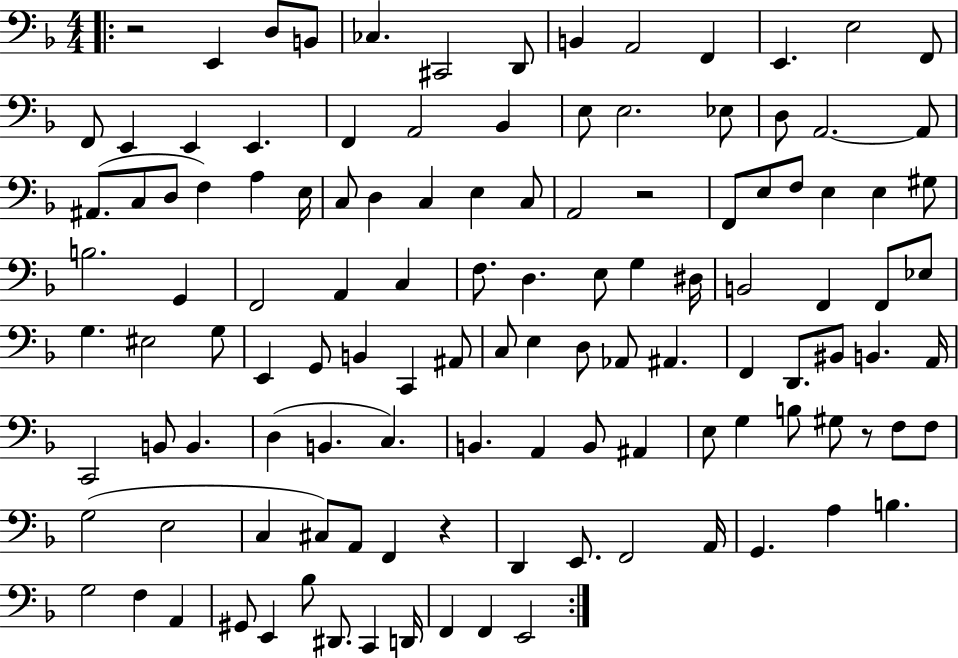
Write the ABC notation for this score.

X:1
T:
M:4/4
L:1/8
K:F clef=bass
|: z4 E,,2 D, =B,, | _C,3 ^C,,4 D,, | =B,,2 A,,4 F,,2 | E,,3 E,4 F,, |
F,, E,,2 E,,2 E,,3 | F,,2 A,,4 B,,2 | E, E,6 _E, | D, A,,6- A,, |
(^A,,3/2 C, D, F,2) =A,2 E,/2 | C, D,2 C,2 E,2 C, | A,,4 z4 | F,, E, F, E,2 E,2 ^G, |
=B,6 G,,2 | F,,4 A,,2 C,2 | F,3/2 D,3 E, G,2 ^D,/2 | =B,,4 F,,2 F,, _E, |
G,3 ^E,4 G, | E,,2 G,, =B,,2 C,,2 ^A,, | C, E,2 D, _A,, ^A,,3 | F,,2 D,,3/2 ^B,, =B,,3 A,,/2 |
C,,4 =B,, =B,,3 | (D,2 =B,,3 C,3) | =B,,3 A,,2 =B,, ^A,,2 | E, G,2 =B, ^G, z F, F, |
(G,4 E,4 | C,2 ^C,) A,, F,,2 z2 | D,,2 E,,3/2 F,,4 A,,/2 | G,,3 A,2 =B,3 |
G,4 F,2 A,,2 | ^G,, E,,2 B, ^D,,3/2 C,,2 =D,,/2 | F,,2 F,,2 E,,4 :|